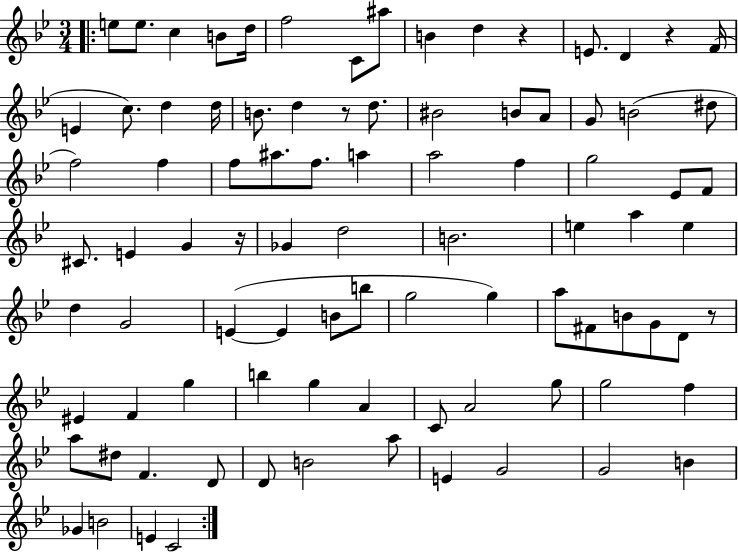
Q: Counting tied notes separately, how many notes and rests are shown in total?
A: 90